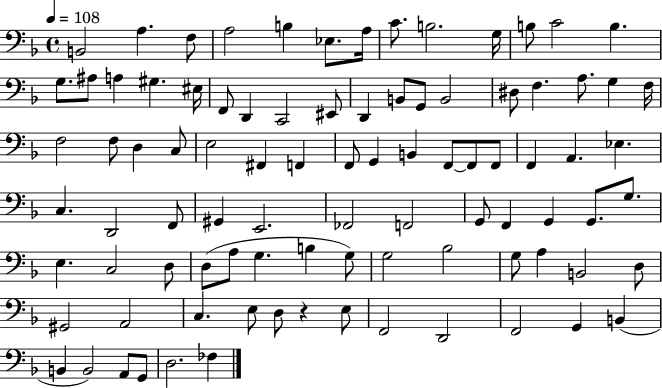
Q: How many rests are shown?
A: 1